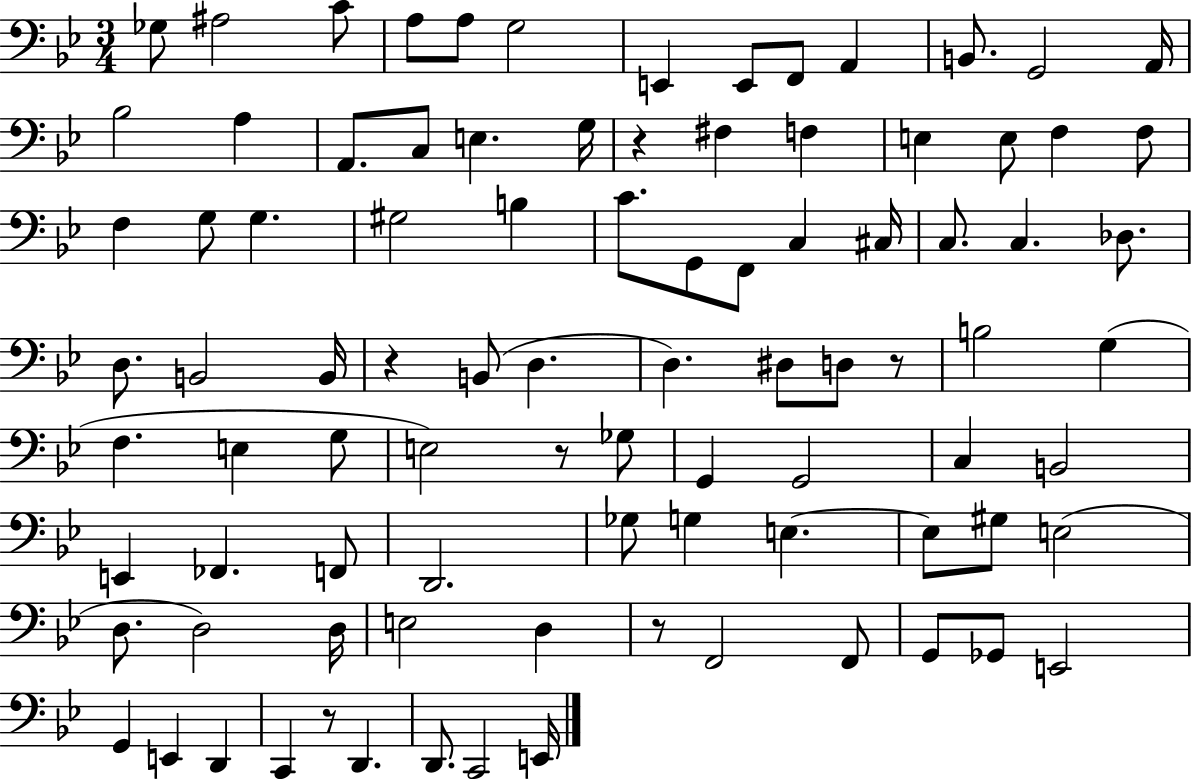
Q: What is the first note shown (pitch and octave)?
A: Gb3